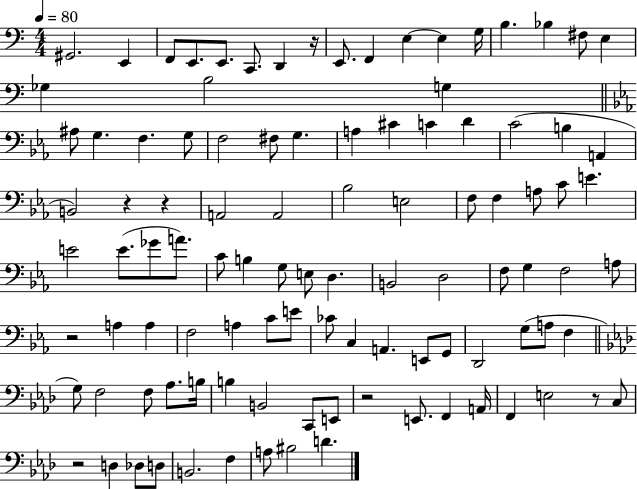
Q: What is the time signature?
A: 4/4